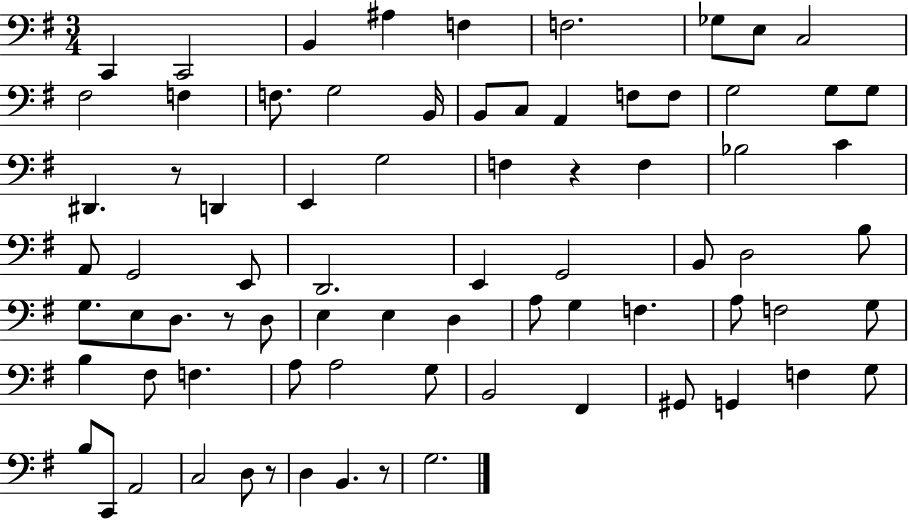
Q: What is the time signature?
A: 3/4